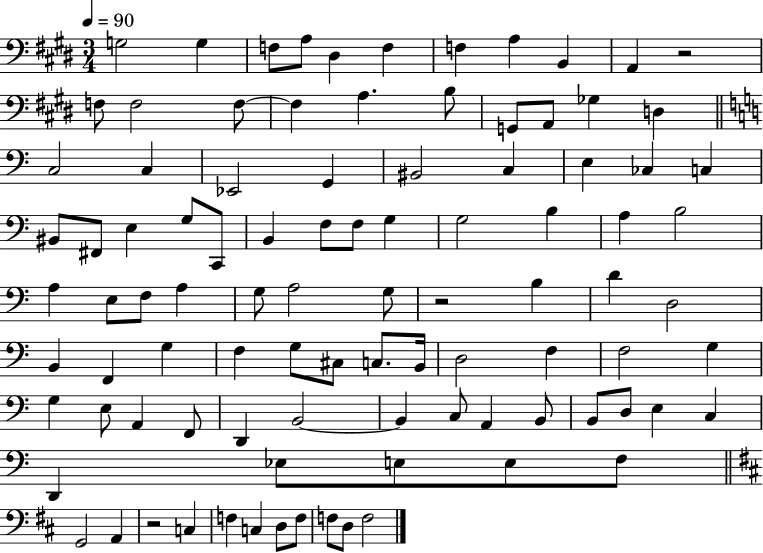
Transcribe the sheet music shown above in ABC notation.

X:1
T:
M:3/4
L:1/8
Q:1/4=90
K:E clef=bass
=G,4 =G,2 | =F, A, D,2 =F,2 | =F,2 A,2 B,,2 | A,,2 z4 |
=F, =F,4 =F,- | =F,2 A,3 B, | =G,, A,, _G,2 =D,2 ||
K:C clef=bass
C,4 C,2 | _E,,4 G,,2 | ^B,,4 C,2 | E,2 _C,2 =C,2 |
^B,, ^F,, E,2 G, C,, | B,,2 F, F, G,2 | G,4 B,2 | A,2 B,4 |
A,2 E, F, A,2 | G, A,4 G, | z4 B,2 | D2 D,4 |
B,,2 F,,2 G,2 | F,2 G, ^C, =C,3/2 B,,/2 | D,4 F,2 | F,4 G,2 |
G,2 E, A,,2 F,, | D,,2 B,,4- | B,,2 C, A,,2 B,, | B,, D, E,2 C,2 |
D,,2 _E, =E, =E, F, ||
K:Bm clef=bass
G,,4 A,,2 | z4 =C,2 | =F,2 =C,2 D, =F, | =F, D, =F,4 |]